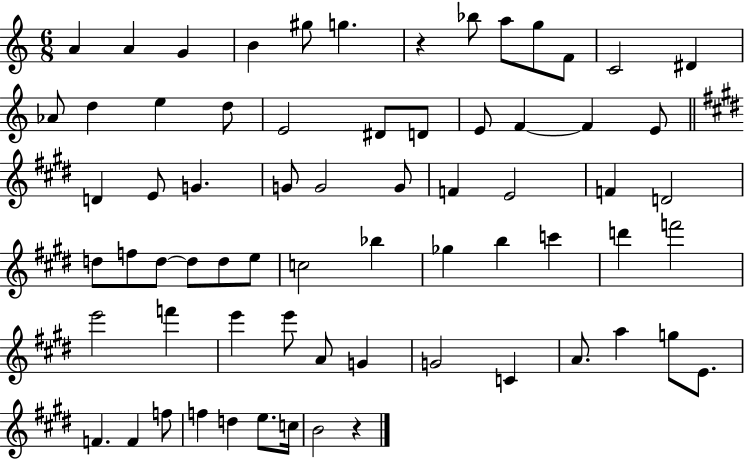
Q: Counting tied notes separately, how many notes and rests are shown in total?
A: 68